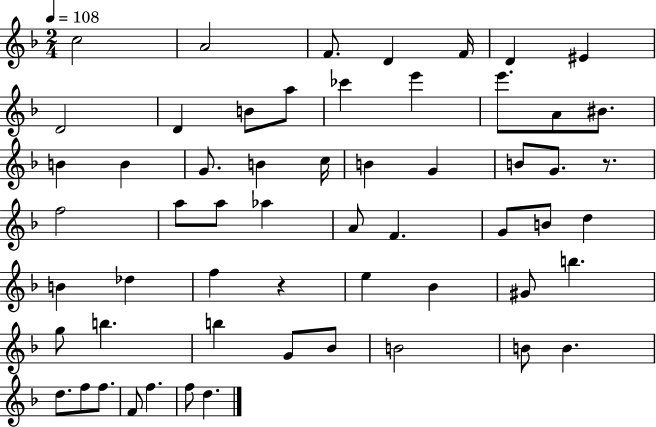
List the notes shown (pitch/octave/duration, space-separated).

C5/h A4/h F4/e. D4/q F4/s D4/q E#4/q D4/h D4/q B4/e A5/e Cb6/q E6/q E6/e. A4/e B#4/e. B4/q B4/q G4/e. B4/q C5/s B4/q G4/q B4/e G4/e. R/e. F5/h A5/e A5/e Ab5/q A4/e F4/q. G4/e B4/e D5/q B4/q Db5/q F5/q R/q E5/q Bb4/q G#4/e B5/q. G5/e B5/q. B5/q G4/e Bb4/e B4/h B4/e B4/q. D5/e. F5/e F5/e. F4/e F5/q. F5/e D5/q.